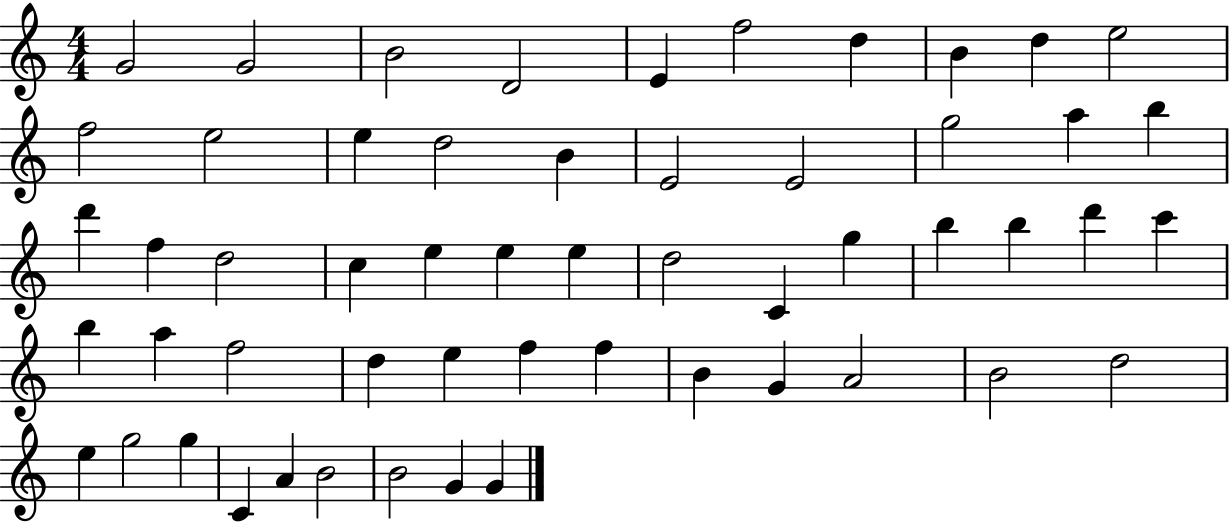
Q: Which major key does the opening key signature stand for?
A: C major